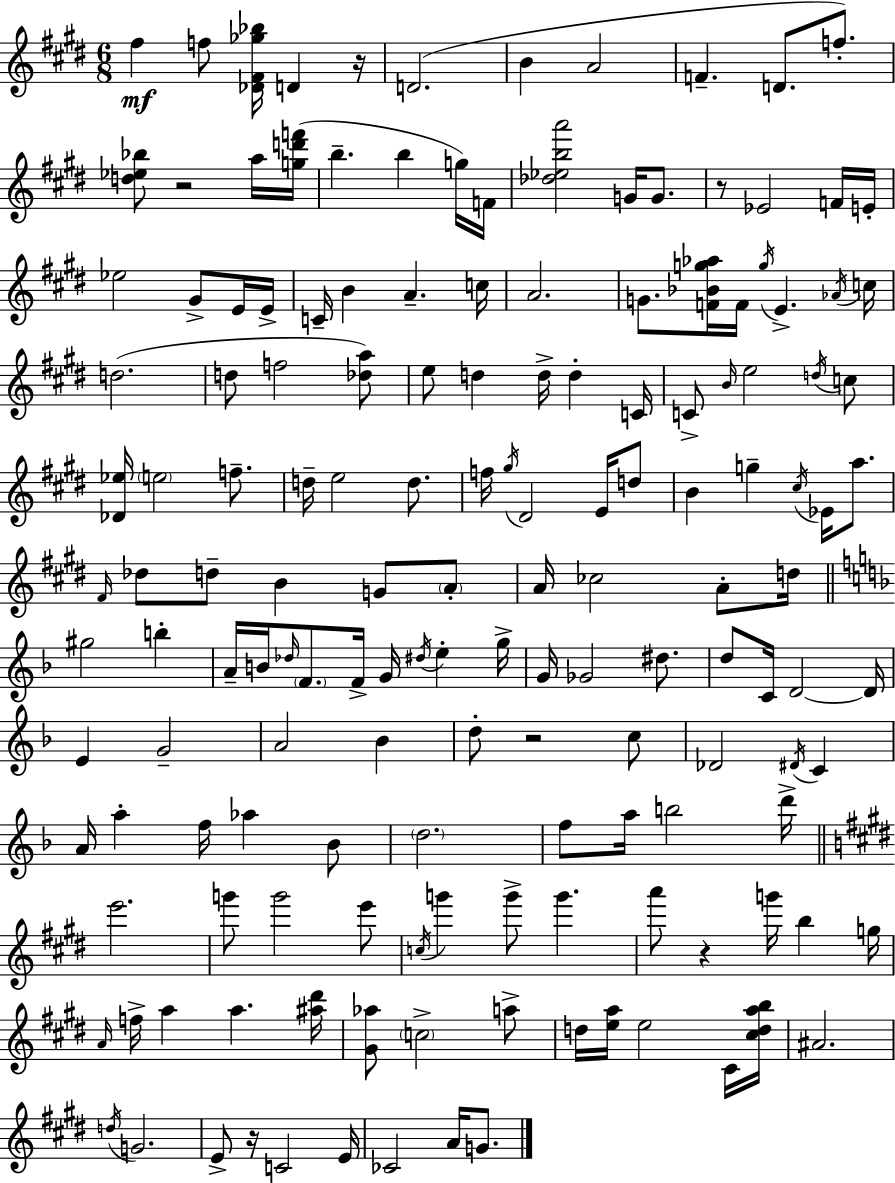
F#5/q F5/e [Db4,F#4,Gb5,Bb5]/s D4/q R/s D4/h. B4/q A4/h F4/q. D4/e. F5/e. [D5,Eb5,Bb5]/e R/h A5/s [G5,D6,F6]/s B5/q. B5/q G5/s F4/s [Db5,Eb5,B5,A6]/h G4/s G4/e. R/e Eb4/h F4/s E4/s Eb5/h G#4/e E4/s E4/s C4/s B4/q A4/q. C5/s A4/h. G4/e. [F4,Bb4,G5,Ab5]/s F4/s {G5/s} E4/q. {Ab4/s} C5/s D5/h. D5/e F5/h [Db5,A5]/e E5/e D5/q D5/s D5/q C4/s C4/e {B4/s} E5/h {D5/s} C5/e [Db4,Eb5]/s E5/h F5/e. D5/s E5/h D5/e. F5/s {G#5/s} D#4/h E4/s D5/e B4/q G5/q {C#5/s} Eb4/s A5/e. {F#4/s} Db5/e D5/e B4/q G4/e A4/e A4/s Cb5/h A4/e D5/s G#5/h B5/q A4/s B4/s {Db5/s} F4/e. F4/s G4/s {D#5/s} E5/q G5/s G4/s Gb4/h D#5/e. D5/e C4/s D4/h D4/s E4/q G4/h A4/h Bb4/q D5/e R/h C5/e Db4/h {D#4/s} C4/q A4/s A5/q F5/s Ab5/q Bb4/e D5/h. F5/e A5/s B5/h D6/s E6/h. G6/e G6/h E6/e {C5/s} G6/q G6/e G6/q. A6/e R/q G6/s B5/q G5/s {A4/s} F5/s A5/q A5/q. [A#5,D#6]/s [G#4,Ab5]/e C5/h A5/e D5/s [E5,A5]/s E5/h C#4/s [C#5,D5,A5,B5]/s A#4/h. {D5/s} G4/h. E4/e R/s C4/h E4/s Cb4/h A4/s G4/e.